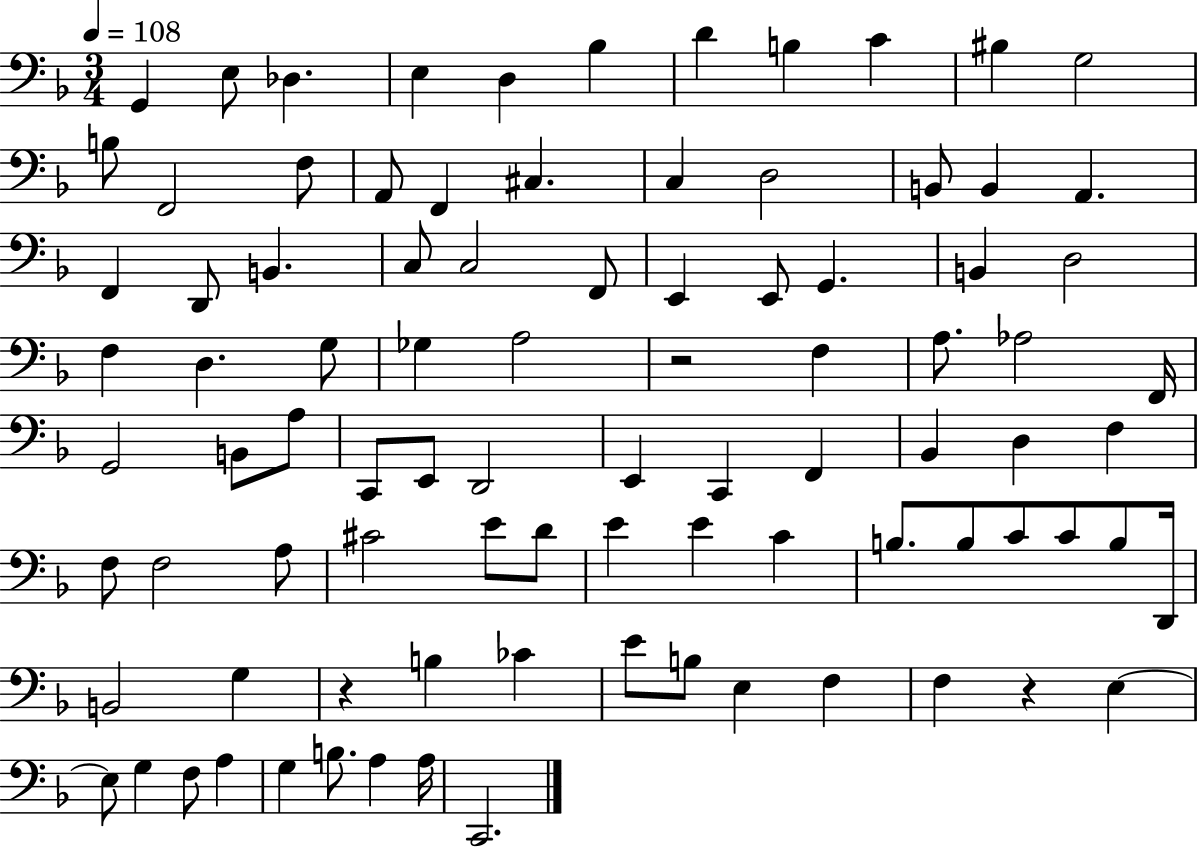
X:1
T:
M:3/4
L:1/8
Q:1/4=108
K:F clef=bass
G,,2 E, _D,3 | E,2 D,2 B,2 | D2 =B,2 C2 | ^B,2 G,4 |
=B, F,,4 F, | A,, F,,2 ^C,3 | C,2 D,4 | =B,, =B,,2 A,,3 |
F,,2 D,, =B,,3 | C, C,4 F,, | E,,2 E,, G,,3 | =B,,2 D,4 |
F,2 D,3 G, | _G,2 A,4 | z4 F,2 | A,3/2 _A,4 F,,/2 |
G,,4 =B,, A, | C,, E,, D,,4 | E,,2 C,,2 F,,2 | B,,2 D,2 F,2 |
F, F,4 A, | ^C4 E D | E2 E2 C2 | =B,3/2 =B, C C =B, D,,/2 |
=B,,4 G,2 | z2 =B,2 _C2 | E =B, E,2 F,2 | F,2 z2 E,2- |
E, G,2 F, A,2 | G,2 =B,3/2 A,2 A,/2 | C,,6 |]